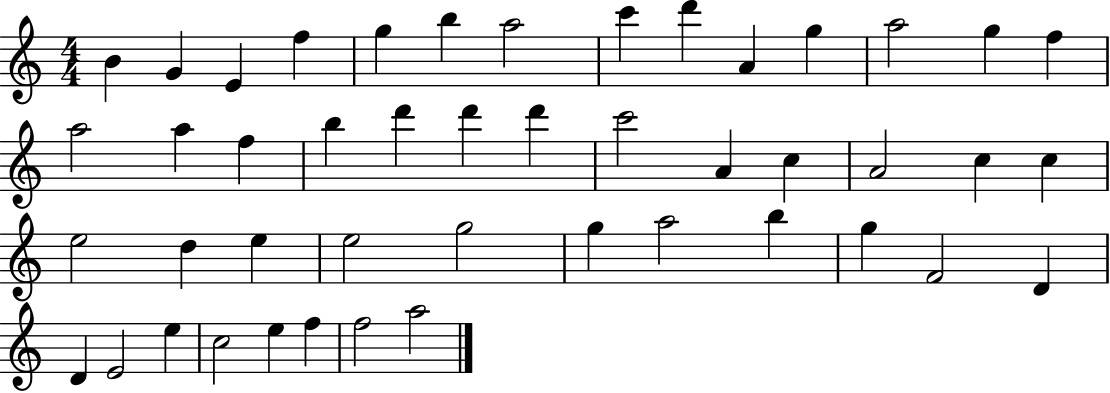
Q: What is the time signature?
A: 4/4